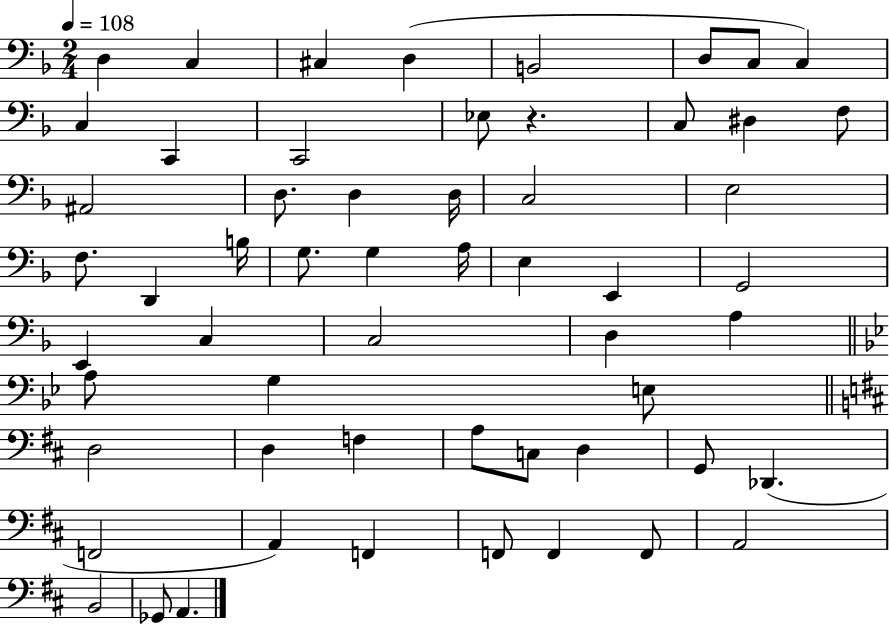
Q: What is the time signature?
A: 2/4